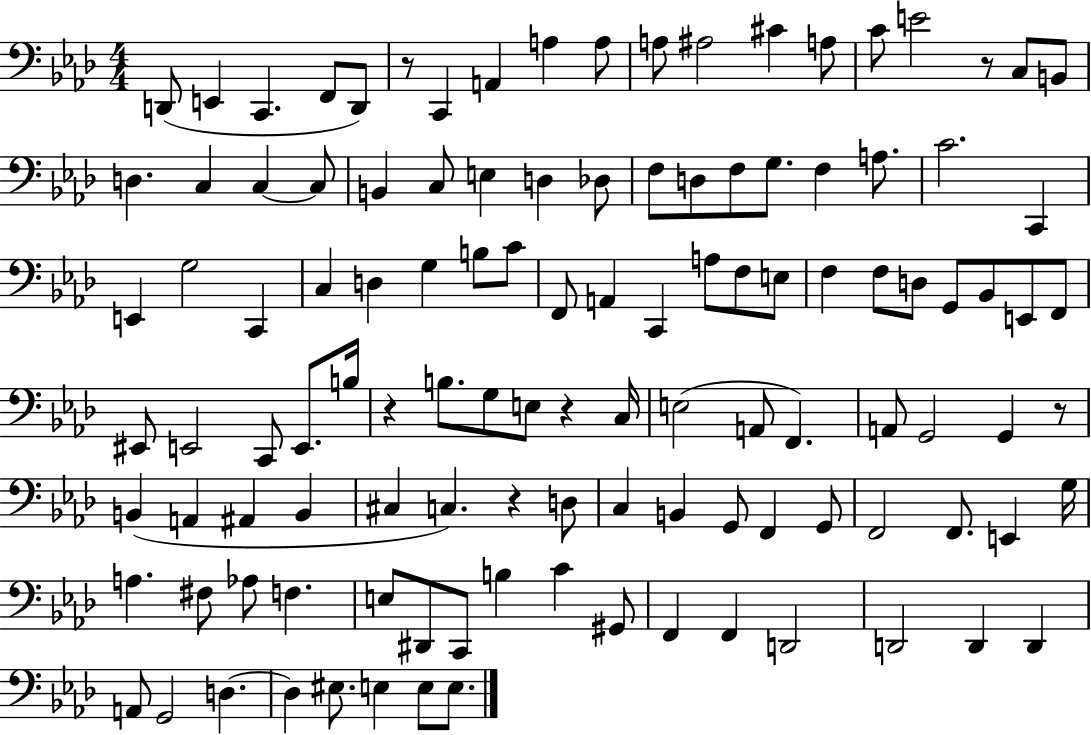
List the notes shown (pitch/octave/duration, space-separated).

D2/e E2/q C2/q. F2/e D2/e R/e C2/q A2/q A3/q A3/e A3/e A#3/h C#4/q A3/e C4/e E4/h R/e C3/e B2/e D3/q. C3/q C3/q C3/e B2/q C3/e E3/q D3/q Db3/e F3/e D3/e F3/e G3/e. F3/q A3/e. C4/h. C2/q E2/q G3/h C2/q C3/q D3/q G3/q B3/e C4/e F2/e A2/q C2/q A3/e F3/e E3/e F3/q F3/e D3/e G2/e Bb2/e E2/e F2/e E#2/e E2/h C2/e E2/e. B3/s R/q B3/e. G3/e E3/e R/q C3/s E3/h A2/e F2/q. A2/e G2/h G2/q R/e B2/q A2/q A#2/q B2/q C#3/q C3/q. R/q D3/e C3/q B2/q G2/e F2/q G2/e F2/h F2/e. E2/q G3/s A3/q. F#3/e Ab3/e F3/q. E3/e D#2/e C2/e B3/q C4/q G#2/e F2/q F2/q D2/h D2/h D2/q D2/q A2/e G2/h D3/q. D3/q E#3/e. E3/q E3/e E3/e.